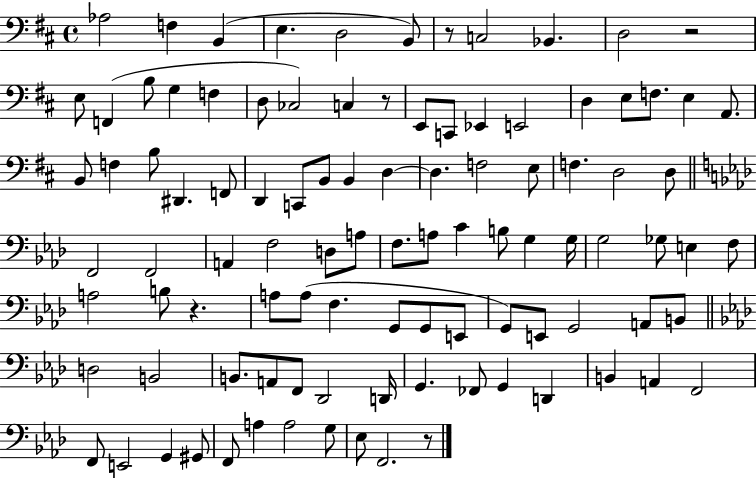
X:1
T:
M:C
L:1/8
K:D clef=bass
_A,4 =F,2 (B,,2 | E,3 D,4 B,,) | z =C,4 _B,,3 | D,4 z4 |
E, (=F,,2 B, G,2 =F,2 | D, _C,4) =C,2 z | E,, =C,, _E,,2 =E,,4 | D,2 E, =F,3/2 E,2 A,,3/2 |
B,, =F,2 B, ^D,,3 =F,, | D,,2 =C,, B,, B,,2 D,2- | D,3 =F,4 E, | =F,3 D,4 D, ||
K:Ab clef=bass
F,,4 F,,4 | =A,,2 F,4 =D, =A, | F,3/2 =A, C2 =B, G,2 G,/2 | G,4 _G, =E,2 F, |
=A,4 =B, z3 | =A, (=A, F,3 G,, G,, =E,, | G,,) =E,, G,,4 =A,, =B,, ||
K:Ab clef=bass
=D,4 =B,,4 | =B,,3/2 =A,, F,, D,,4 =D,,/2 | G,,3 _F,, G,,2 =D,,2 | =B,,2 =A,,2 F,,4 |
F,, =E,,4 G,,2 ^G,, | F,, =A,2 =A,4 G, | E, F,,6 z |]